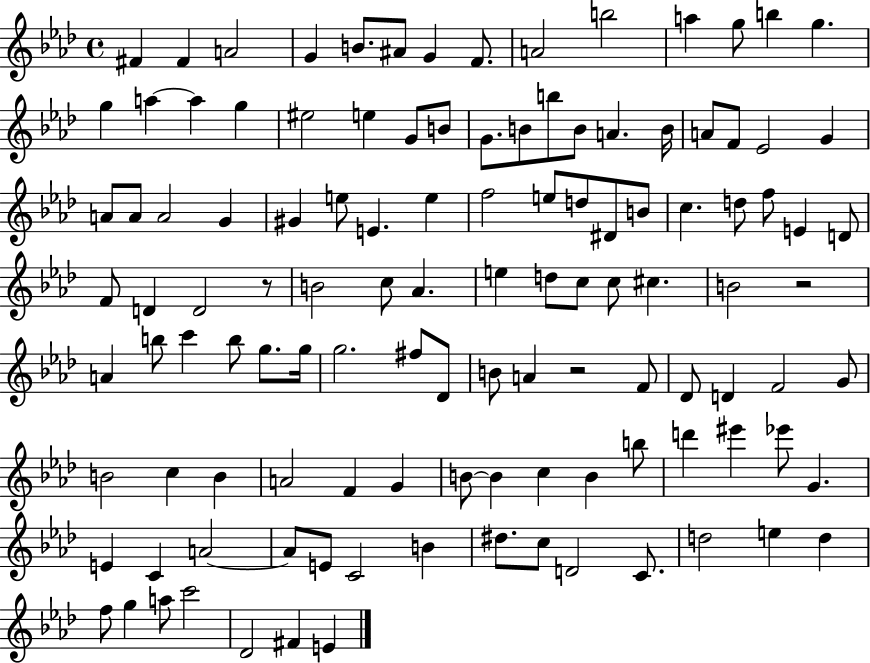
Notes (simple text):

F#4/q F#4/q A4/h G4/q B4/e. A#4/e G4/q F4/e. A4/h B5/h A5/q G5/e B5/q G5/q. G5/q A5/q A5/q G5/q E#5/h E5/q G4/e B4/e G4/e. B4/e B5/e B4/e A4/q. B4/s A4/e F4/e Eb4/h G4/q A4/e A4/e A4/h G4/q G#4/q E5/e E4/q. E5/q F5/h E5/e D5/e D#4/e B4/e C5/q. D5/e F5/e E4/q D4/e F4/e D4/q D4/h R/e B4/h C5/e Ab4/q. E5/q D5/e C5/e C5/e C#5/q. B4/h R/h A4/q B5/e C6/q B5/e G5/e. G5/s G5/h. F#5/e Db4/e B4/e A4/q R/h F4/e Db4/e D4/q F4/h G4/e B4/h C5/q B4/q A4/h F4/q G4/q B4/e B4/q C5/q B4/q B5/e D6/q E#6/q Eb6/e G4/q. E4/q C4/q A4/h A4/e E4/e C4/h B4/q D#5/e. C5/e D4/h C4/e. D5/h E5/q D5/q F5/e G5/q A5/e C6/h Db4/h F#4/q E4/q